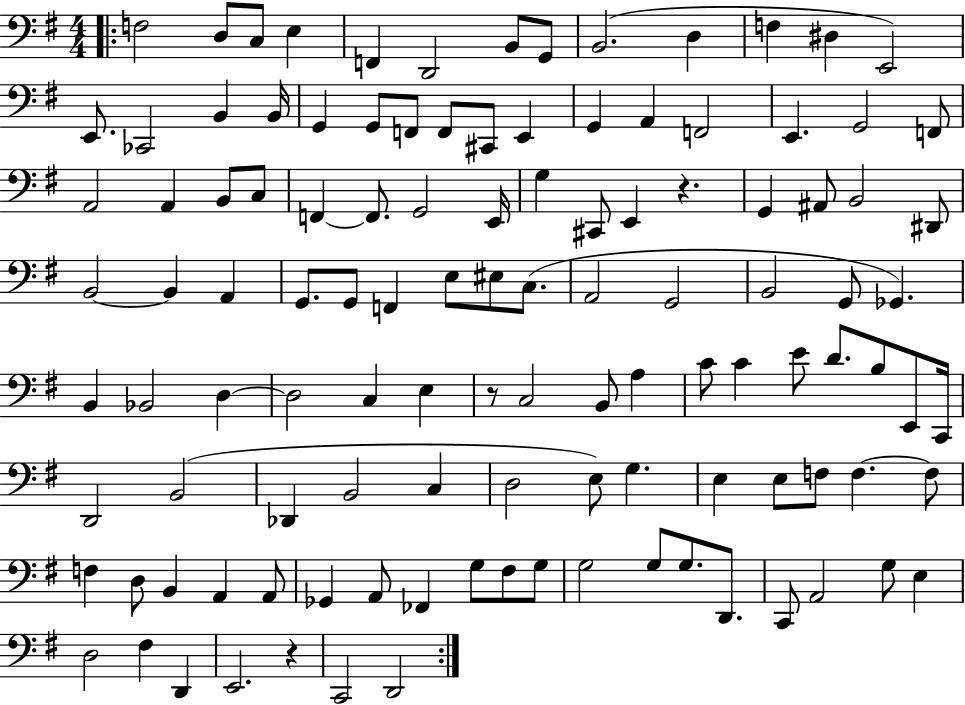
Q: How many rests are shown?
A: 3